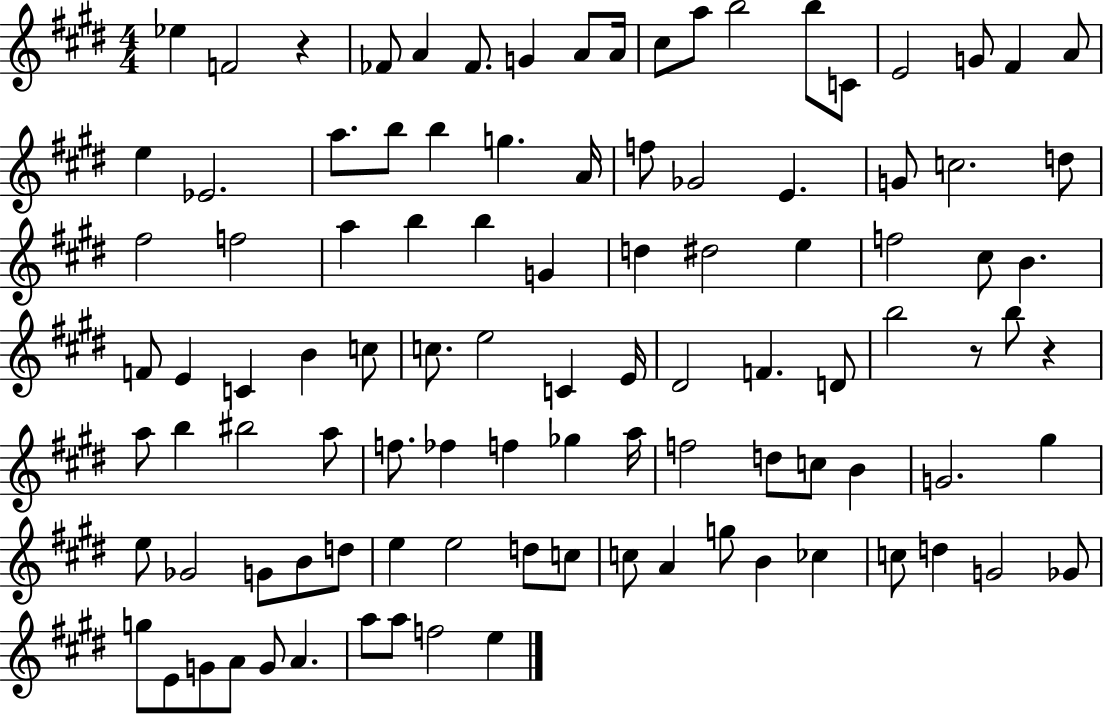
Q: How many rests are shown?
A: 3